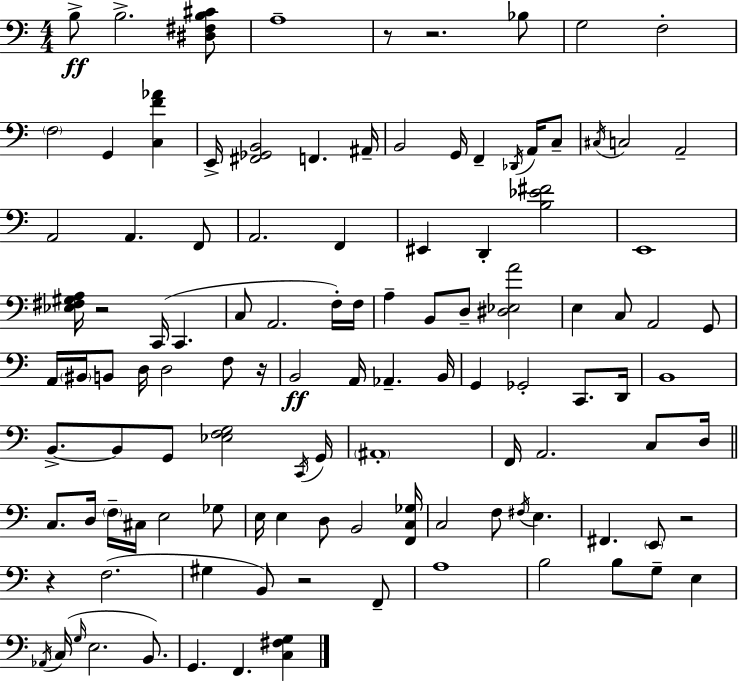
X:1
T:
M:4/4
L:1/8
K:Am clef=bass
!ff!!accent!B, !accent!B,6 [^D,^F,B,^C] | !tenuto!A,8 | z z6 _B, | G,4 .F,4 |
F,4 G,,2 [C,F_A]2 | !accent!E,,/2 [^F,,_G,,B,,]4 =F,,3 !tenuto!^A,,/2 | B,,4 G,,/2 !tenuto!F,,2 {/_D,,/2} A,,/2 !tenuto!C, | {/^C,/2} =C,4 !tenuto!A,,4 |
A,,4 A,,3 F,, | A,,6 F,,2 | ^E,,2 .D,,2 [B,_E^F]4 | E,,8 |
[_E,^F,^G,A,]/2 z4 (C,,/2 C,,3 | C, A,,6 .F,/2) F,/2 | !tenuto!A,2 B,, !tenuto!D, [^D,_E,A]4 | E,2 C, A,,4 G,, |
A,,/2 ^B,,/2 =B,, D,/2 D,4 F, z/2 | !ff!B,,4 A,,/2 !tenuto!_A,,3 B,,/2 | G,,2 ._G,,4 C,,3/2 D,,/2 | B,,8 |
!accent!B,,3/2- B,, G,, [_E,F,G,]4 {/C,,/2} G,,/2 | .^A,,8 | F,,/2 A,,6 C, D,/2 ||
K:Am clef=bass
C,3/2 D,/2 !tenuto!F,/2 ^C,/2 E,4 _G, | E,/2 E,2 D, B,,4 [F,,C,_G,]/2 | C,4 F, {/^F,/2} E,3 | ^F,,3 E,, z4 |
z2 (F,6 | ^G,2 B,,) z4 !tenuto!F,, | A,8 | B,4 B, !tenuto!G, E,2 |
{/_A,,/2} (C,/2 {G,/2} E,6 B,,3/2) | G,,3 F,,3 [C,^F,G,]2 |]